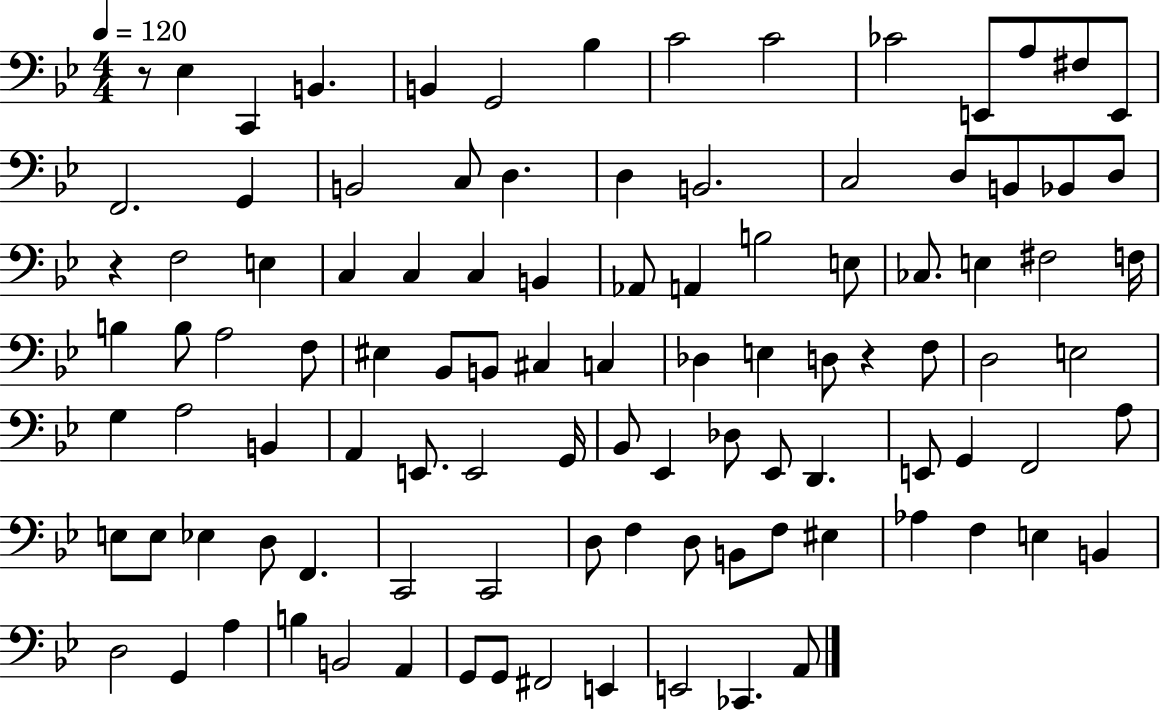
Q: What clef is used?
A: bass